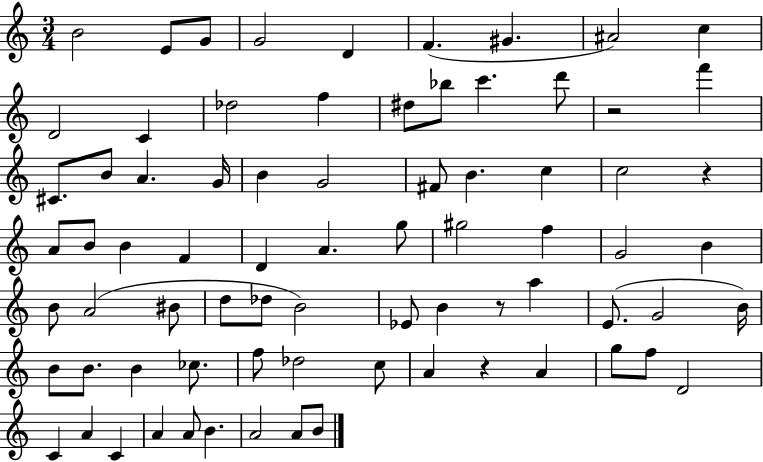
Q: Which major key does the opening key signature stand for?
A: C major